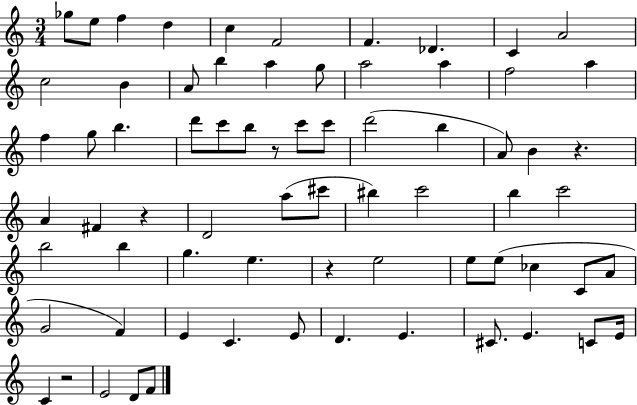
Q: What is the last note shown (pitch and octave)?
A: F4